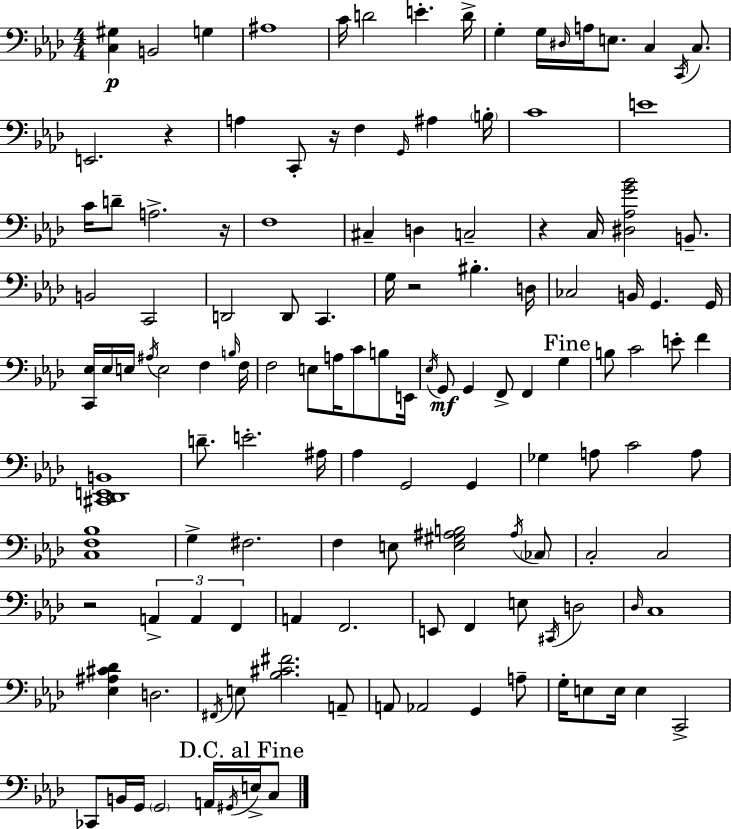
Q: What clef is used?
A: bass